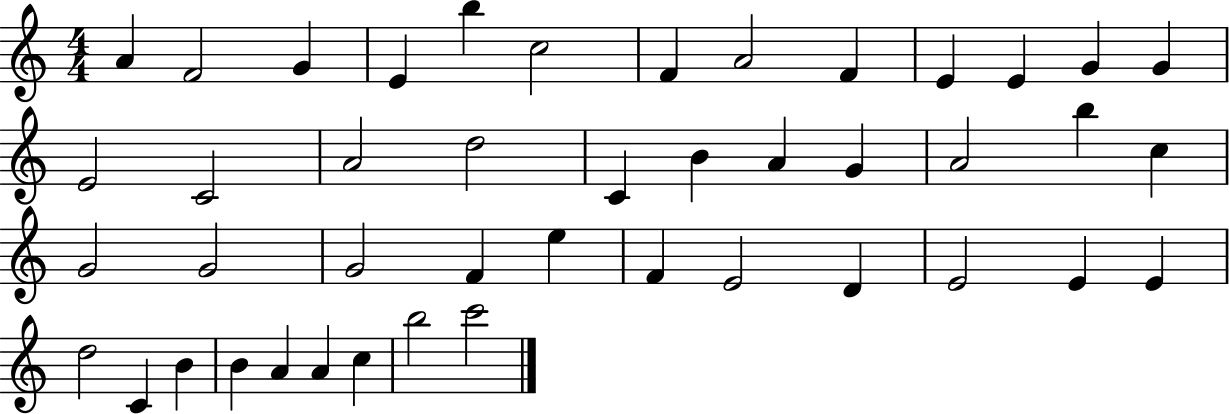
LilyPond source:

{
  \clef treble
  \numericTimeSignature
  \time 4/4
  \key c \major
  a'4 f'2 g'4 | e'4 b''4 c''2 | f'4 a'2 f'4 | e'4 e'4 g'4 g'4 | \break e'2 c'2 | a'2 d''2 | c'4 b'4 a'4 g'4 | a'2 b''4 c''4 | \break g'2 g'2 | g'2 f'4 e''4 | f'4 e'2 d'4 | e'2 e'4 e'4 | \break d''2 c'4 b'4 | b'4 a'4 a'4 c''4 | b''2 c'''2 | \bar "|."
}